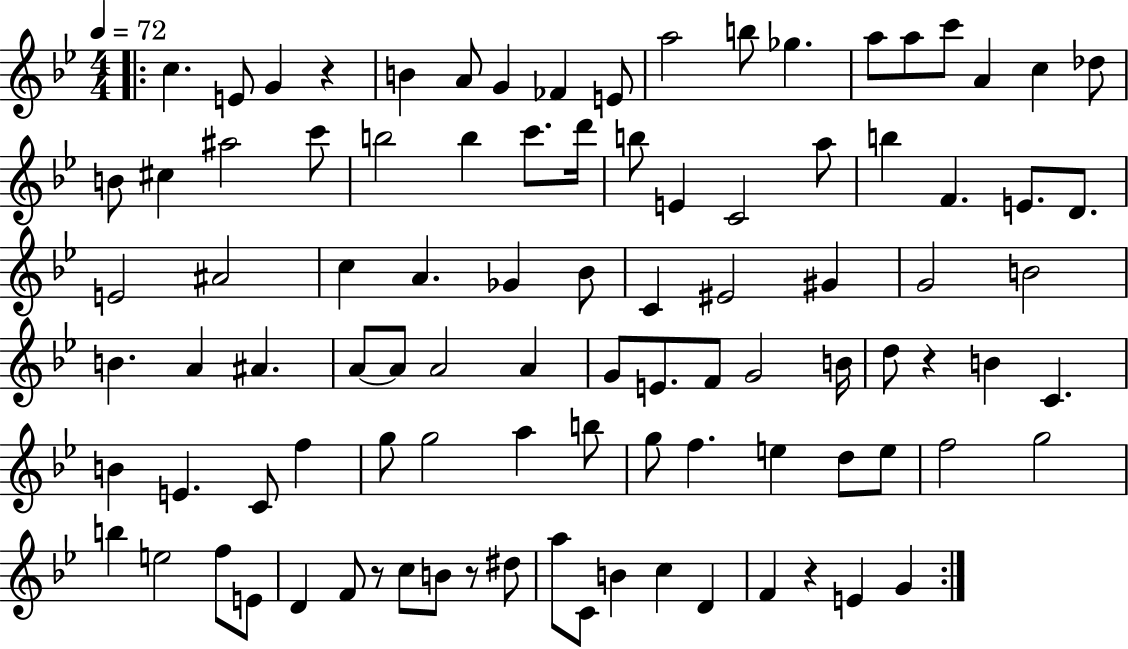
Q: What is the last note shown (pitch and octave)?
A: G4